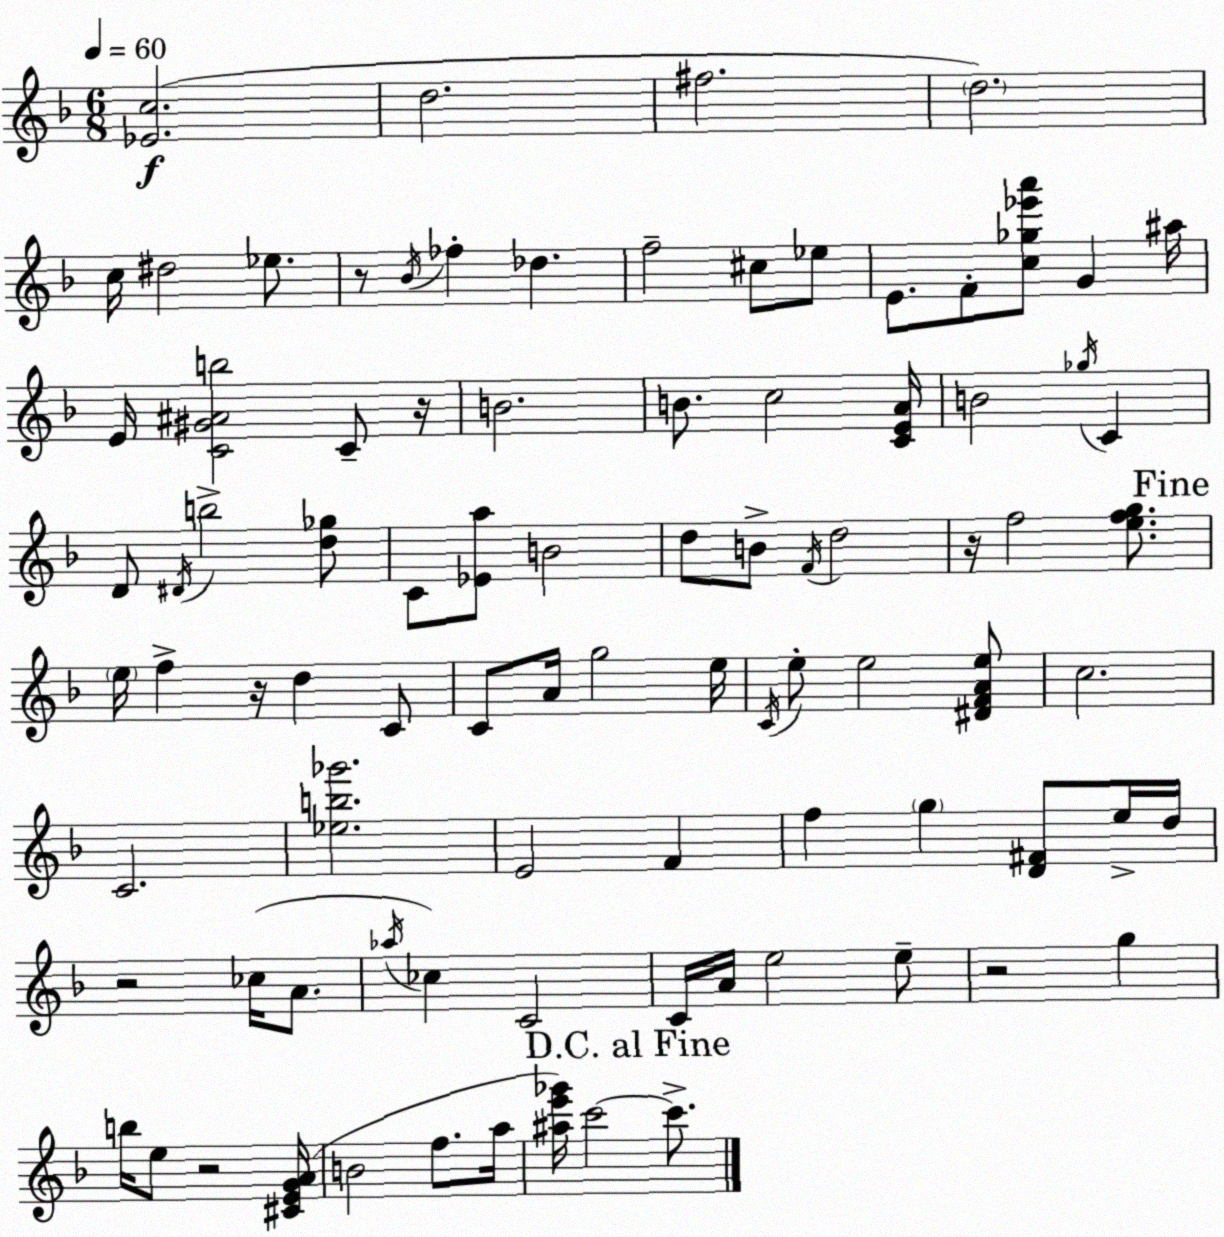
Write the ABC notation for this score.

X:1
T:
M:6/8
L:1/8
Q:1/4=60
K:Dm
(!f![_Ec]6 | d6 | ^f6 | d6) |
c/2 ^d4 _e3/2 | z {/B/2} ._f2 _d3 | !tenuto!f4 ^c _e | E3/2 .F [c_g_e'a'] =G2 ^a/2 |
E/2 [C^G^A=b]4 !tenuto!C z/2 | =B6 | =B3/2 c4 [CEA]/2 | =B4 {/_g/2} C2 |
D {/^D/2} !accent!=b4 [=d_g] | C [_Ea] =B4 | d !accent!=B {/F/2} d4 | z/2 f4 [efg]3/2 "^Fine"|
e/2 !accent!f2 z/2 d2 C | C A/2 g4 e/2 | {/C/2} .e e4 [^DFAe] | c6 |
C6 | [_e=b_g']6 | E4 F2 | f2 g2 [D^F] !accent!e/2 d/2 |
z4 (_c/2 A3/2 | {/_a/2} _c2) =C4 | C/2 A/2 e4 !tenuto!e | z4 g2 |
=b/2 e z4 ([^CEGA]/2 | =B4 f3/2 a/2 | [^ae'_g']/2) c'4- !accent!c'3/2 "^D.C. al Fine"|]